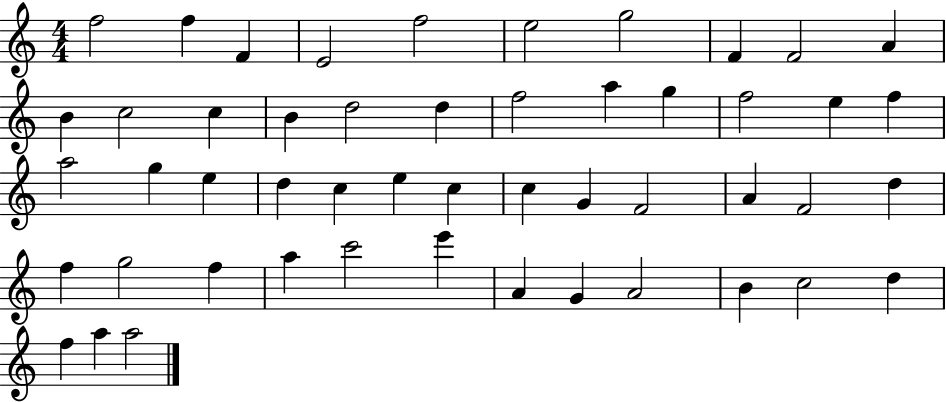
{
  \clef treble
  \numericTimeSignature
  \time 4/4
  \key c \major
  f''2 f''4 f'4 | e'2 f''2 | e''2 g''2 | f'4 f'2 a'4 | \break b'4 c''2 c''4 | b'4 d''2 d''4 | f''2 a''4 g''4 | f''2 e''4 f''4 | \break a''2 g''4 e''4 | d''4 c''4 e''4 c''4 | c''4 g'4 f'2 | a'4 f'2 d''4 | \break f''4 g''2 f''4 | a''4 c'''2 e'''4 | a'4 g'4 a'2 | b'4 c''2 d''4 | \break f''4 a''4 a''2 | \bar "|."
}